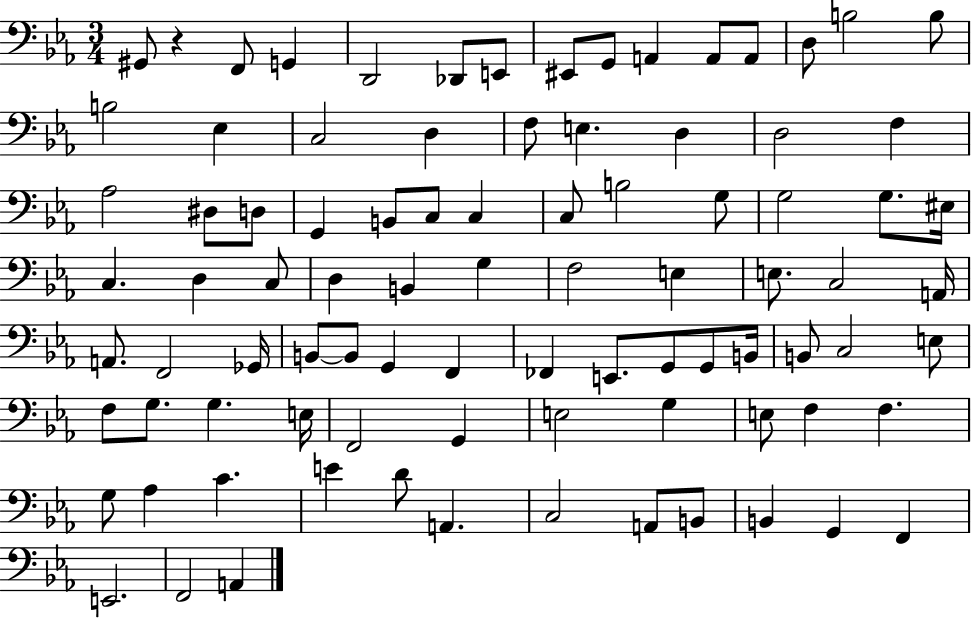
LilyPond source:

{
  \clef bass
  \numericTimeSignature
  \time 3/4
  \key ees \major
  gis,8 r4 f,8 g,4 | d,2 des,8 e,8 | eis,8 g,8 a,4 a,8 a,8 | d8 b2 b8 | \break b2 ees4 | c2 d4 | f8 e4. d4 | d2 f4 | \break aes2 dis8 d8 | g,4 b,8 c8 c4 | c8 b2 g8 | g2 g8. eis16 | \break c4. d4 c8 | d4 b,4 g4 | f2 e4 | e8. c2 a,16 | \break a,8. f,2 ges,16 | b,8~ b,8 g,4 f,4 | fes,4 e,8. g,8 g,8 b,16 | b,8 c2 e8 | \break f8 g8. g4. e16 | f,2 g,4 | e2 g4 | e8 f4 f4. | \break g8 aes4 c'4. | e'4 d'8 a,4. | c2 a,8 b,8 | b,4 g,4 f,4 | \break e,2. | f,2 a,4 | \bar "|."
}